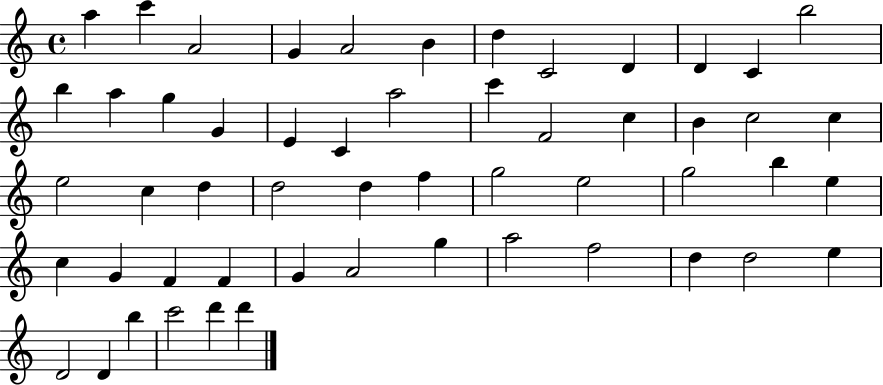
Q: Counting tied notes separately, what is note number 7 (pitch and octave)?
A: D5